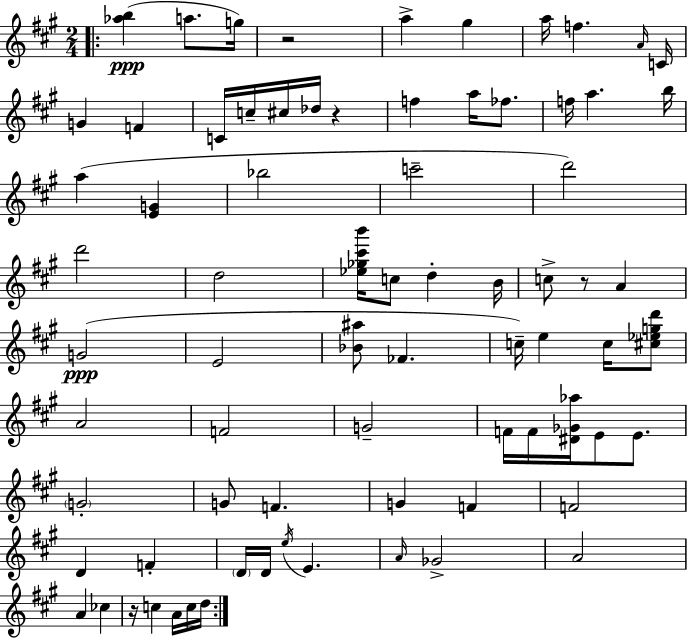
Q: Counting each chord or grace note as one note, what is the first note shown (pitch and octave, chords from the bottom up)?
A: [Ab5,B5]